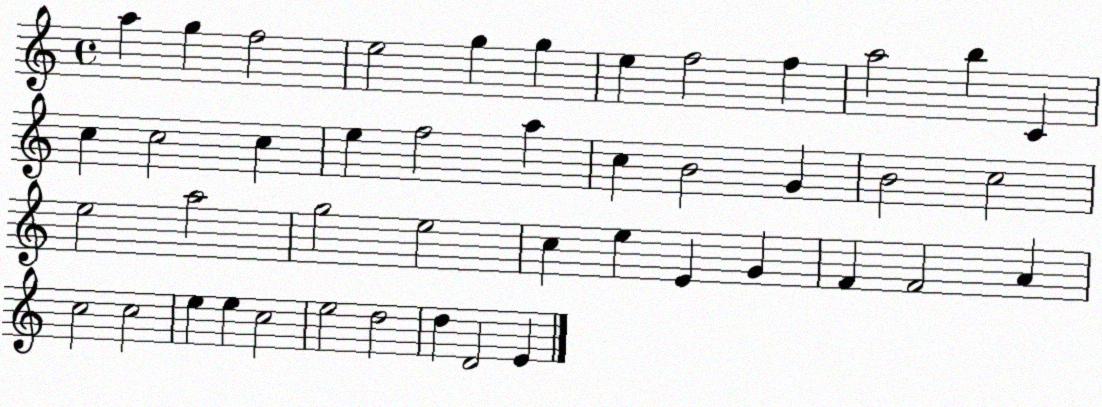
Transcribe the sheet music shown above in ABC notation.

X:1
T:
M:C
L:1/8
K:C
a2 g2 f4 | e4 g2 g2 | e2 f4 f2 | a4 b2 C2 |
c2 c4 c2 | e2 f4 a2 | c2 B4 G2 | B4 c4 |
e4 a4 | g4 e4 | c2 e2 E2 G2 | F2 F4 A2 |
c4 c4 | e2 e2 c4 | e4 d4 | d2 D4 E2 |]